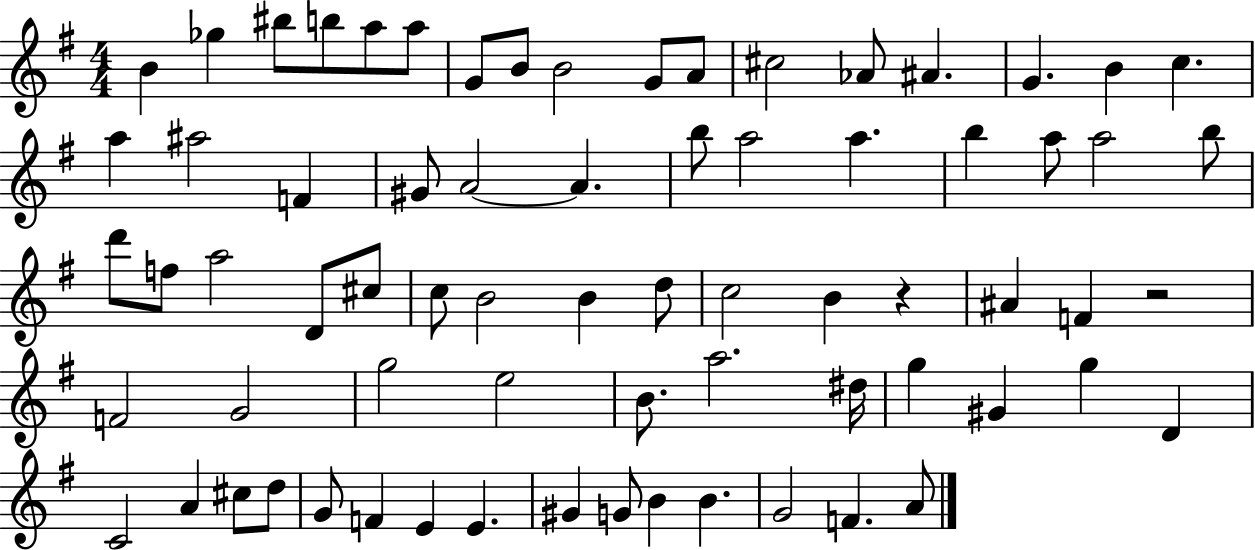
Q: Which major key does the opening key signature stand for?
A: G major